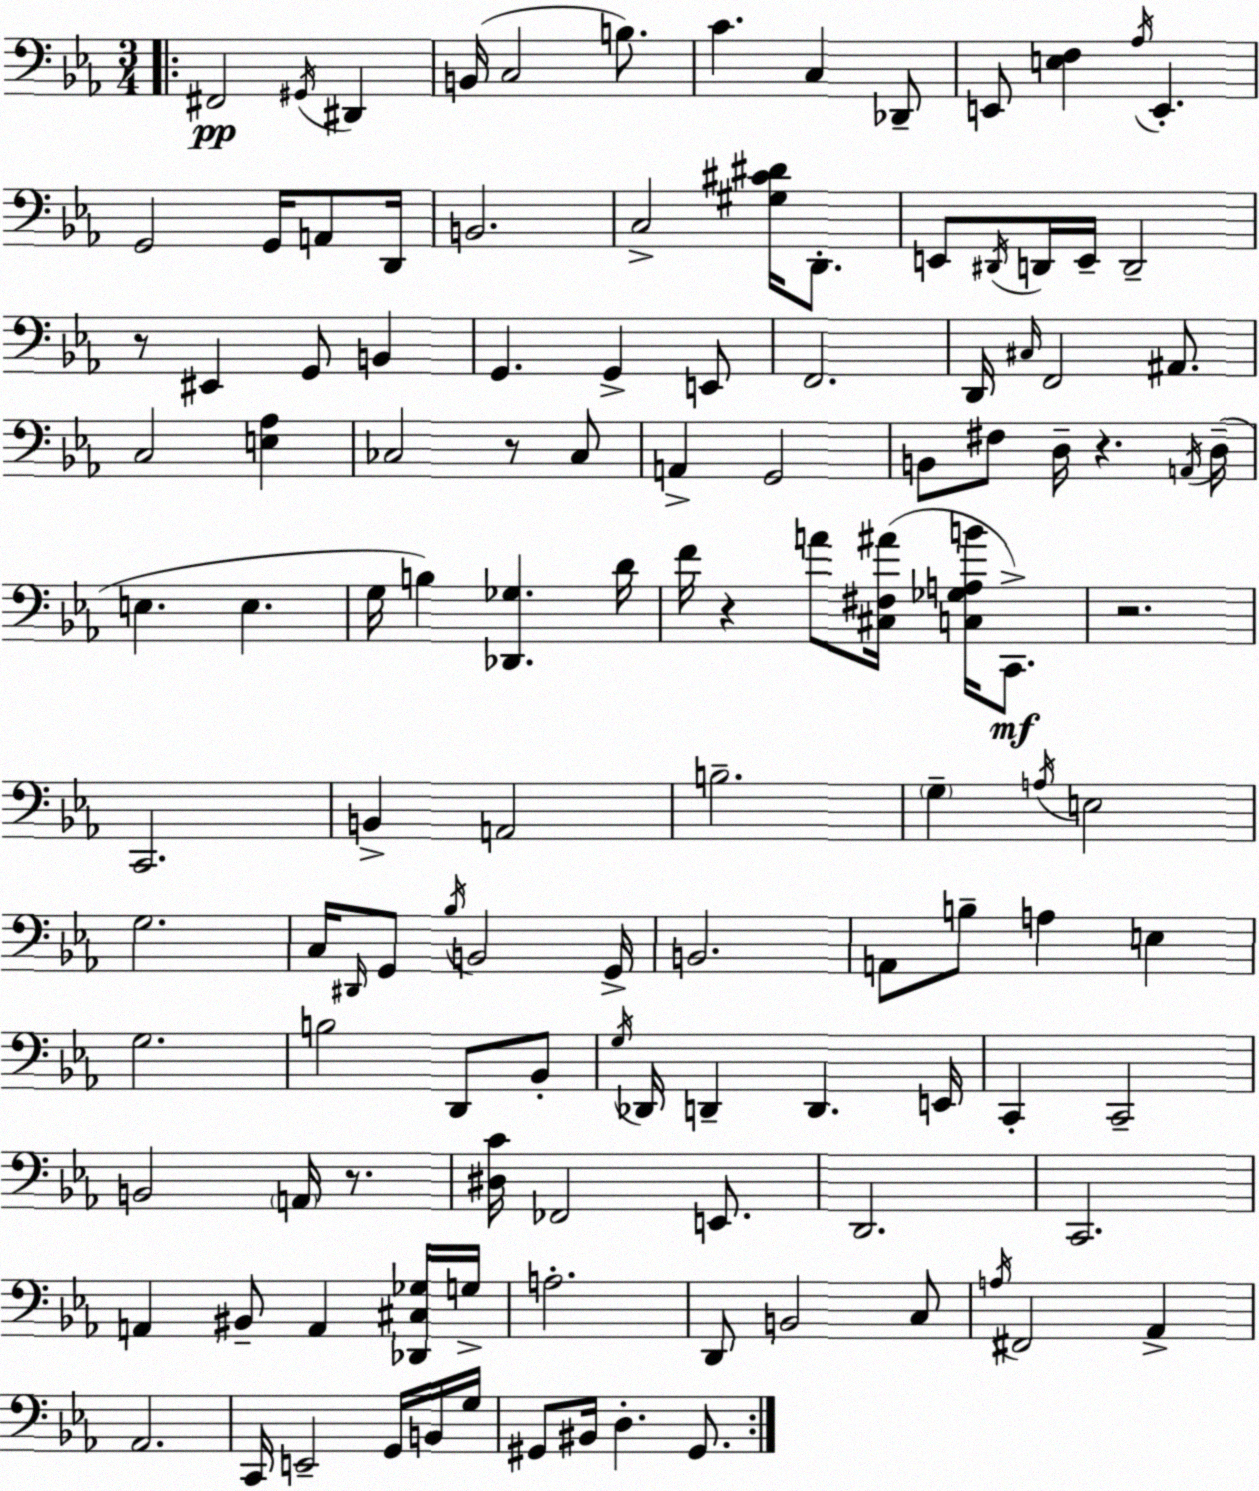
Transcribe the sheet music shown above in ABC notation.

X:1
T:
M:3/4
L:1/8
K:Cm clef=bass
|: !pp!^F,,4 {/^G,,/2} ^D,,2 | (=B,,/2 C,4 =B,3/2) | C3 C,2 !tenuto!_D,, | =E,, [=E,F,]2 {/A,/2} .=E,,3 |
G,,4 G,,/2 =A,, D,,/2 | =B,,6 | !accent!C,4 [^G,^C^D]/2 .=D,,3/2 | =E,, {/^D,,/2} =D,,/2 !tenuto!=E,,/2 !tenuto!=D,,4 |
z ^E,,2 G,, =B,,2 | G,,3 !accent!G,,2 =E,, | F,,6 | D,,/2 {^C,/2} F,,4 ^A,,3/2 |
C,4 [=E,A,]2 | _C,4 z _C, | !accent!=A,,2 G,,4 | =B,, ^F, !tenuto!D,/2 z3 {/=A,,/2} (!tenuto!D,/2 |
=E,3 =E,3 | G,/2 =B,2) [_D,,_G,]3 =D/2 | F/2 z2 =A ([^C,^F,^A]/2 [=C,_G,=A,=B]/2 !mf!!accent!=C,,3/2) | z6 |
C,,6 | !accent!=B,,2 =A,,4 | !tenuto!=B,6 | !tenuto!G,2 {/=A,/2} =E,4 |
G,6 | C,/2 {^D,,/2} G,, {/B,/2} =B,,4 !accent!G,,/2 | =B,,6 | =A,, !tenuto!=B, =A,2 =E,2 |
G,6 | =B,4 D,, ._B,, | {/G,/2} _D,,/2 !tenuto!=D,,2 =D,,3 =E,,/2 | .C,,2 !tenuto!C,,4 |
=B,,4 =A,,/2 z3/2 | [^D,C]/2 _F,,4 =E,,3/2 | D,,6 | C,,6 |
=A,,2 !tenuto!^B,, =A,,2 [_D,,^C,_G,]/2 !accent!=G,/2 | .=A,6 | D,, =B,,4 C, | {/=A,/2} ^F,,4 !accent!_A,,2 |
A,,6 | C,,/2 !tenuto!=E,,4 G,,/2 =B,,/2 G,/2 | ^G,, ^B,,/2 .D,3 ^G,,3/2 :|